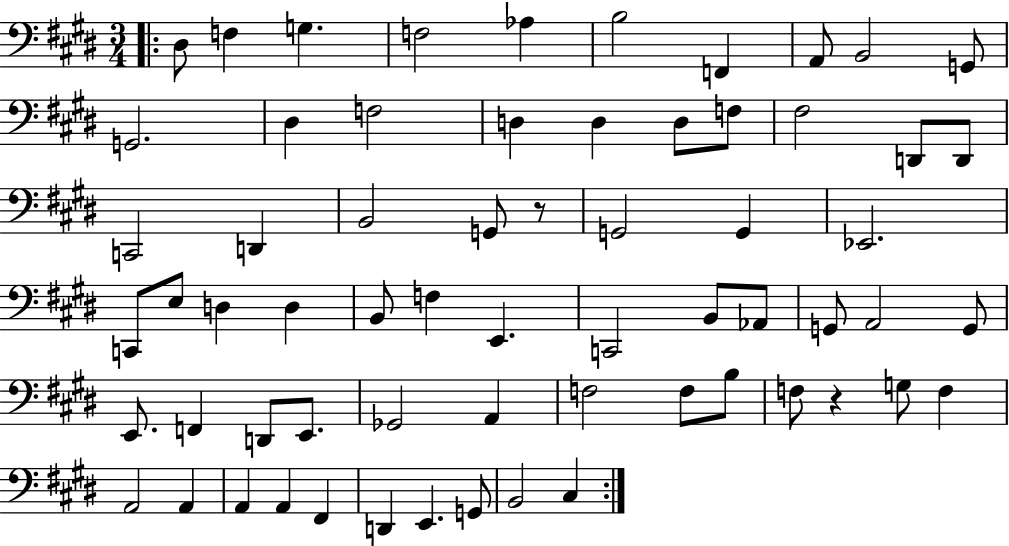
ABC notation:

X:1
T:
M:3/4
L:1/8
K:E clef=bass
|: D, =F,2 =G,3 | =F,4 _A,2 | B,4 =F,,2 | A,, B,,4 =G,, |
=G,,6 | D,2 =F,4 | =D,2 =D,2 =D, =F, | F,4 =D,, =D,, |
=C,,4 =D,,2 | B,,4 =G,, z | =G,,4 =G,,2 | _E,,6 |
=C,, E, =D,2 =D,2 | B,, =F,2 E,,3 | =C,,4 B,, _A,, | =G,, A,,4 =G,, |
E,,3/2 =F,,2 =D,, E,,3/2 | _G,,4 A,,2 | =F,4 =F, B, | =F, z2 =G, =F,2 |
A,,4 A,,2 | A,,2 A,,2 F,,2 | =D,,2 E,,3 =G,, | B,,4 C,2 :|